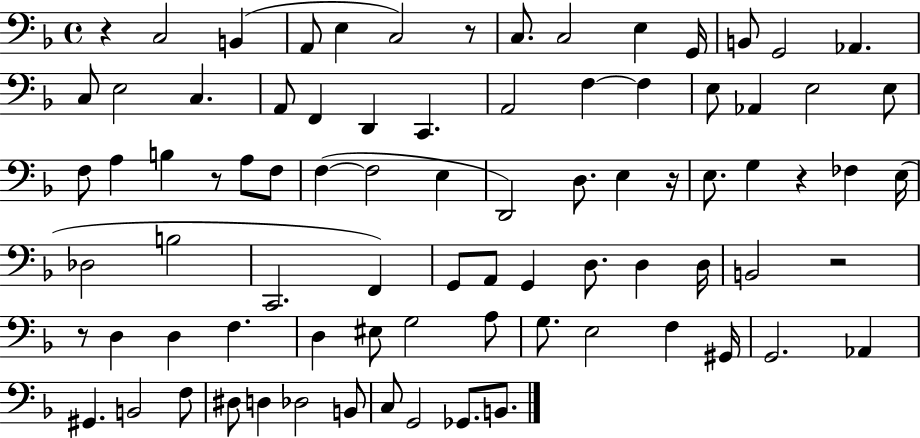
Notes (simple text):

R/q C3/h B2/q A2/e E3/q C3/h R/e C3/e. C3/h E3/q G2/s B2/e G2/h Ab2/q. C3/e E3/h C3/q. A2/e F2/q D2/q C2/q. A2/h F3/q F3/q E3/e Ab2/q E3/h E3/e F3/e A3/q B3/q R/e A3/e F3/e F3/q F3/h E3/q D2/h D3/e. E3/q R/s E3/e. G3/q R/q Fb3/q E3/s Db3/h B3/h C2/h. F2/q G2/e A2/e G2/q D3/e. D3/q D3/s B2/h R/h R/e D3/q D3/q F3/q. D3/q E#3/e G3/h A3/e G3/e. E3/h F3/q G#2/s G2/h. Ab2/q G#2/q. B2/h F3/e D#3/e D3/q Db3/h B2/e C3/e G2/h Gb2/e. B2/e.